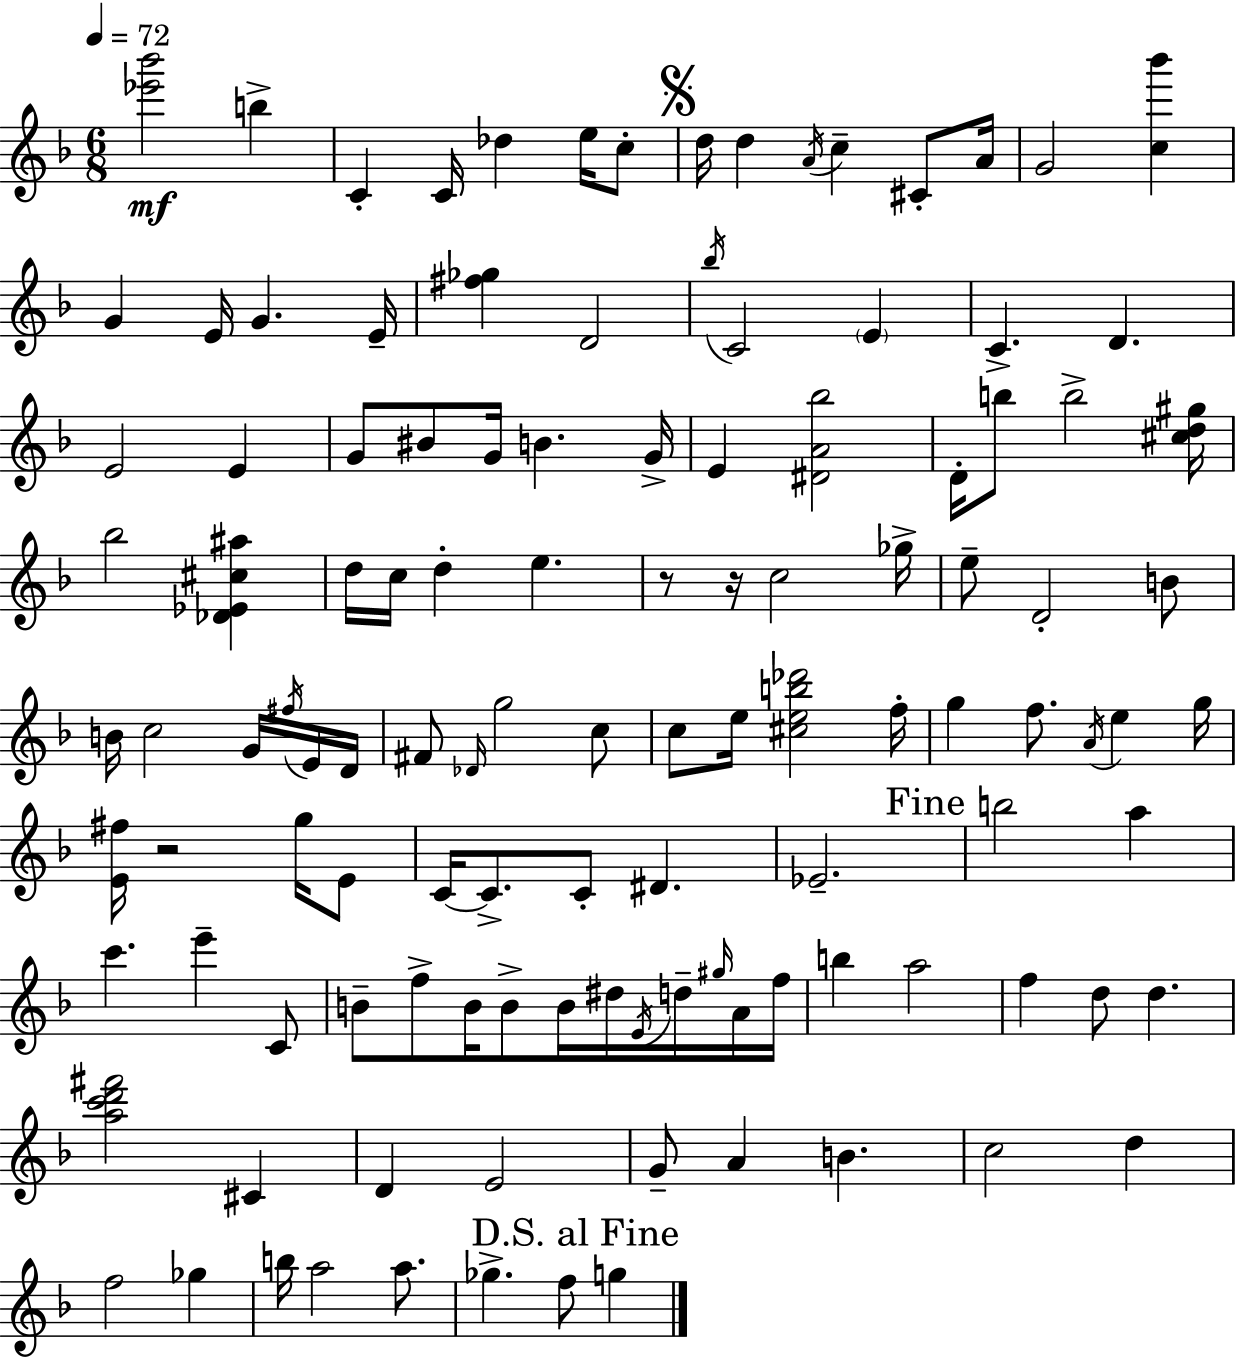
X:1
T:
M:6/8
L:1/8
Q:1/4=72
K:Dm
!mf![_e'b']4 !accent!=b2 | .C2 C/2 _d2 e/2 .c !segno!| d/2 d2 {/A/2} !tenuto!c2 .^C A/2 | G4 [cb']2 |
G2 E/2 G3 !tenuto!E/2 | [^f_g]2 D4 | {/b/2} C4 E2 | !accent!C3 D3 |
E4 E2 | G ^B G/2 =B3 !accent!G/2 | E2 [^DAb]4 | .D/2 =b !accent!=b4 [^cd^g]/2 |
b4 [_D_E^c^a]2 | d/2 c/2 .d2 e3 | z z/2 c4 !accent!_g/2 | !tenuto!e .D4 =B |
=B/2 c4 G/2 {/^f/2} E/2 D/2 | ^F {_D/2} g4 c | c e/2 [^ce=b_d']4 .f/2 | g2 f3/2 {/A/2} e2 g/2 |
[E^f]/2 z4 g/2 E | C/2- !accent!C3/2 .C ^D3 | !tenuto!_E6 "^Fine"| =b4 a2 |
c'3 !tenuto!e'2 C | !tenuto!=B !accent!f =B/2 !accent!=B =B/2 ^d/2 {/E/2} !tenuto!=d/2 {^g/2} A/2 f/2 | =b2 a4 | f2 d d3 |
[ac'd'^f']4 ^C2 | D2 E4 | !tenuto!G A2 =B3 | c4 d2 |
f4 _g2 | =b/2 a4 a3/2 | !accent!_g3 f =g2 "^D.S. al Fine"|]